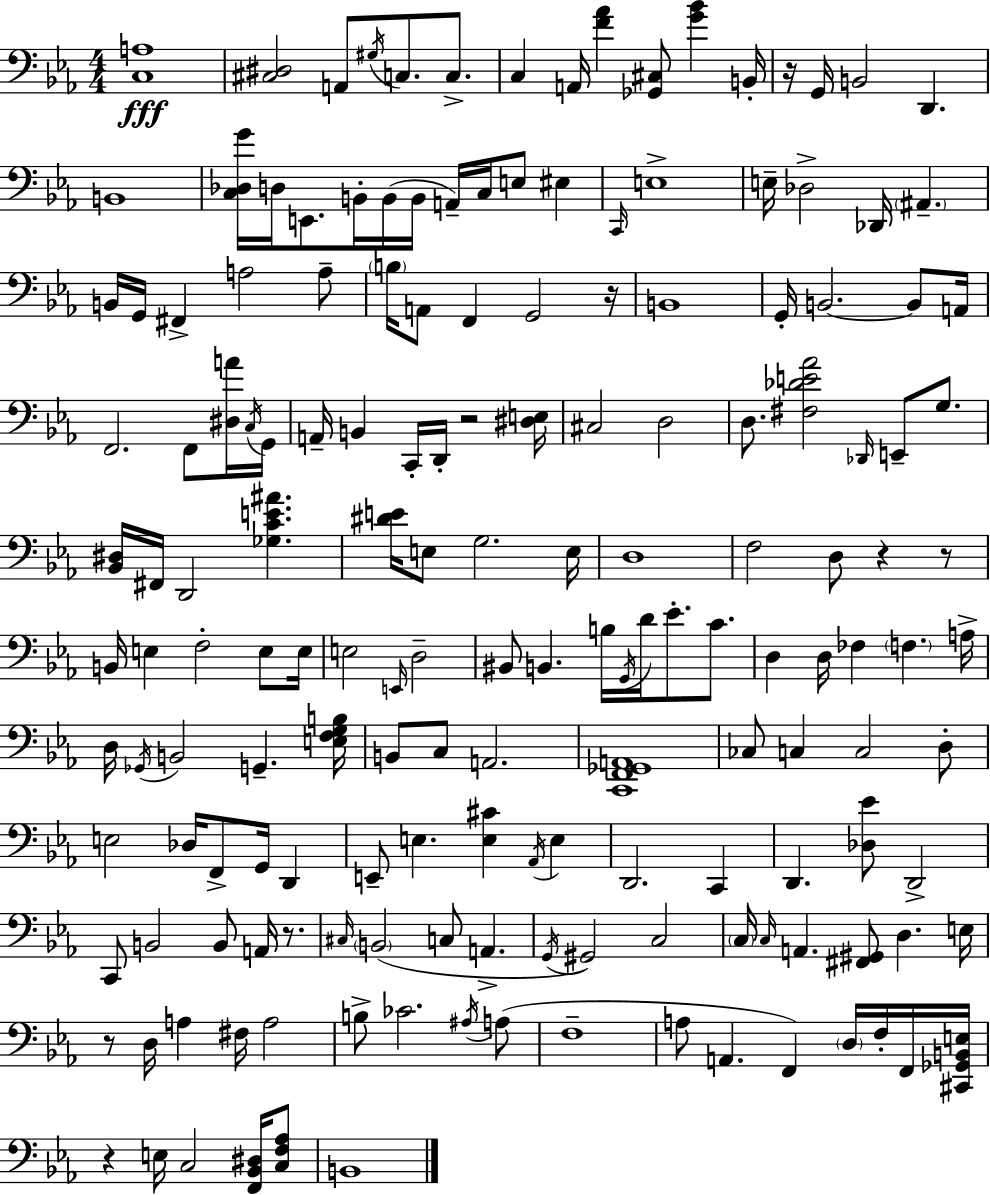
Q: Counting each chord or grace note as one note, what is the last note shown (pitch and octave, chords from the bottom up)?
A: B2